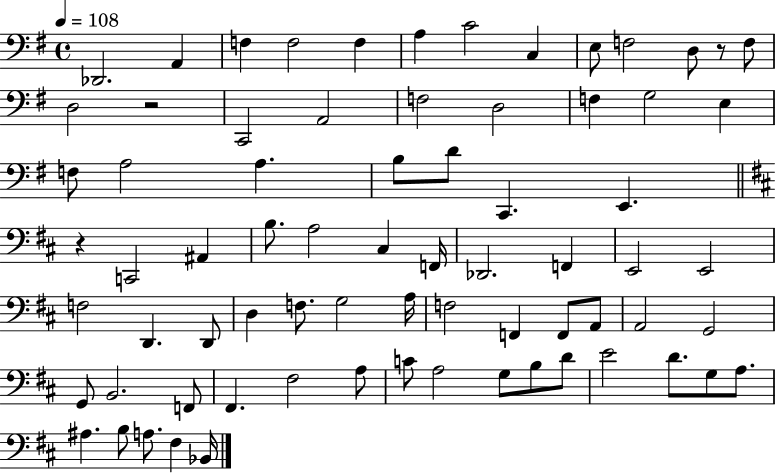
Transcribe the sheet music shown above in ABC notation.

X:1
T:
M:C
L:1/8
Q:1/4=108
K:G clef=bass
_D,,6 A,,2 | =F,2 =F,4 =F,2 | A,2 C4 C,2 | E, =F,4 D, z =F, |
D,4 z4 | C,,4 A,,4 | =F,4 D,4 | =F,2 G,4 E,2 |
=F, A,4 A,3 | B, D C,,3 E,,3 ||
K:Bm clef=bass
z2 =C,,4 ^A,,2 | B,3/2 A,4 C,2 =F,,/2 | _D,,6 =F,,2 | E,,4 E,,4 |
=F,4 D,,3 D,, | D,2 =F,3/2 G,4 A,/2 | =F,4 =F,,2 =F,, A,, | A,,4 G,,4 |
G,, B,,6 =F,, | F,,3 F,4 A, | =C A,4 G, B, D | E4 D3/2 G, A,3/2 |
^A,3 B, =A,3/2 F,2 _B,,/2 |]